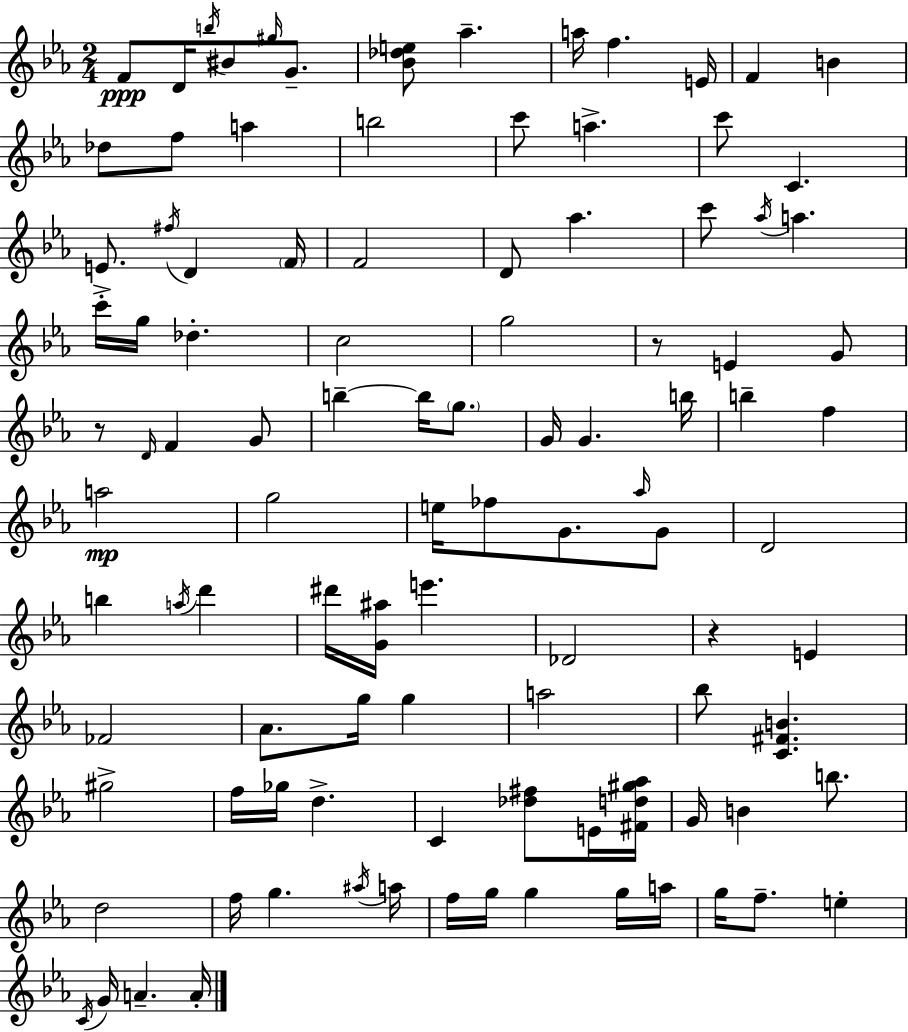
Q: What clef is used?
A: treble